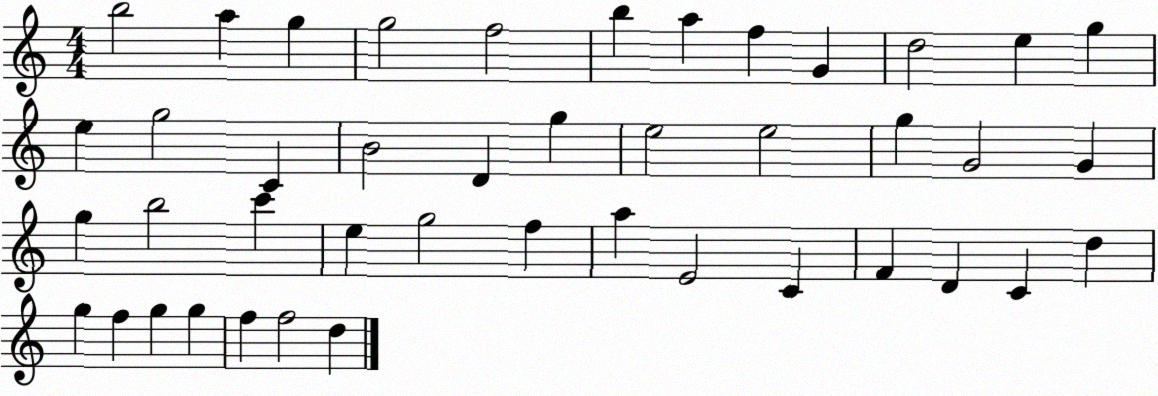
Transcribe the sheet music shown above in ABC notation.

X:1
T:
M:4/4
L:1/8
K:C
b4 a2 g2 | g4 f4 | b2 a2 f2 G2 | d4 e2 g2 |
e2 g4 C2 | B4 D2 g2 | e4 e4 | g2 G4 G2 |
g2 b4 c'2 | e2 g4 f2 | a2 E4 C2 | F2 D2 C2 d2 |
g2 f2 g2 g2 | f2 f4 d2 |]